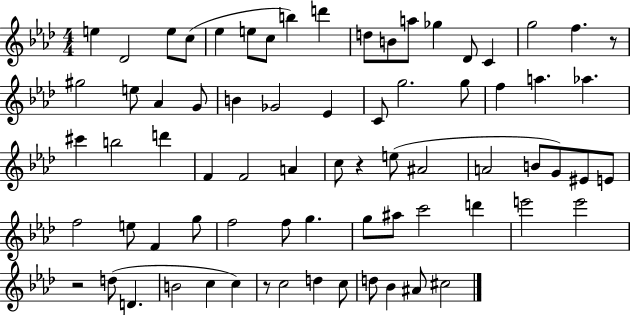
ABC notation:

X:1
T:
M:4/4
L:1/8
K:Ab
=e2 D4 =e (c | e2 =e c =b2) =d'2 | =d =B =a _g2 _D C2 | g4 f3 z |
^g4 =e A2 =G | =B2 _G4 E2 | C g6 g | f2 =a3 _a3 |
^c'2 =b4 =d'2 | F2 F4 =A2 | c z2 (=e ^A4 | =A4 =B G) ^E =E |
f4 =e F2 g | f4 f g3 | g ^a c'4 =d'2 | =e'4 =e'4 |
z4 (=d =D3 | =B4 c2 c2) | z c4 =d2 c | =d B2 ^A ^c4 |]